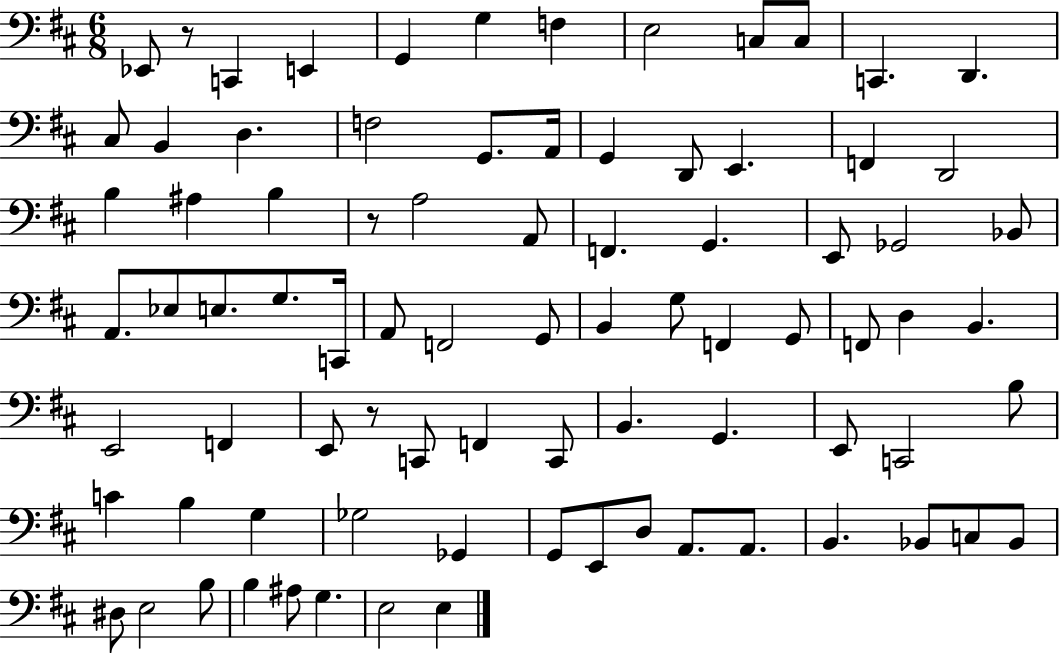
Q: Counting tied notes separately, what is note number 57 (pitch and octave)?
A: C2